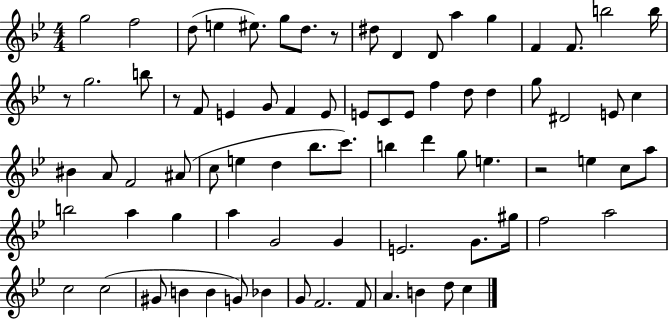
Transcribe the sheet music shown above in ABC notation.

X:1
T:
M:4/4
L:1/8
K:Bb
g4 f4 | (d =e2 ^e3/2) g d3/2 z | ^d =D2 =D a2 g2 | F2 F3/2 =b4 =b/2 |
z g6 =b | z F =E2 G F2 =E | =E C =E f2 d d2 | g ^D4 =E c2 |
^B2 A F4 (^A | c =e2 d2 b3/2 c'3/2) | =b2 d'2 g =e3 | z4 =e2 c a |
=b4 a2 g2 | a2 G4 G2 | =E6 G3/2 ^g/2 | f4 a4 |
c4 (c4 | ^G =B2 =B2 =G) _B2 | G F6 F | A3 =B2 d c2 |]